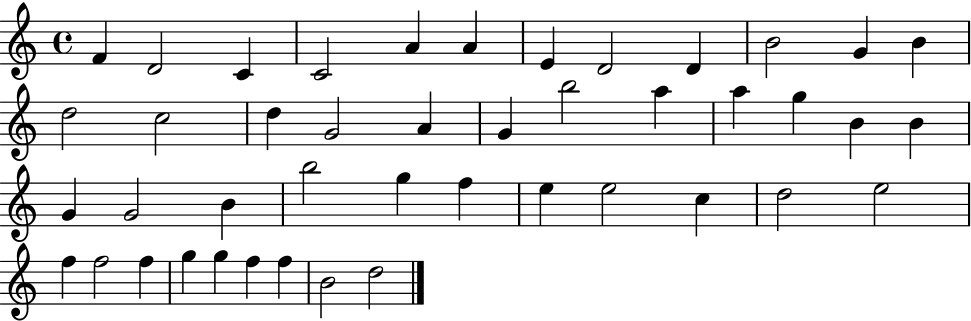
X:1
T:
M:C
L:1/8
K:C
F2 D4 C2 | C4 A2 A2 | E2 D4 D2 | B4 G2 B2 |
d4 c4 | d2 G4 A2 | G2 b4 a2 | a2 g2 B2 B2 |
G2 G4 B2 | b4 g2 f2 | e2 e4 c2 | d4 e4 |
f2 f4 f2 | g2 g2 f2 f2 | B4 d4 |]